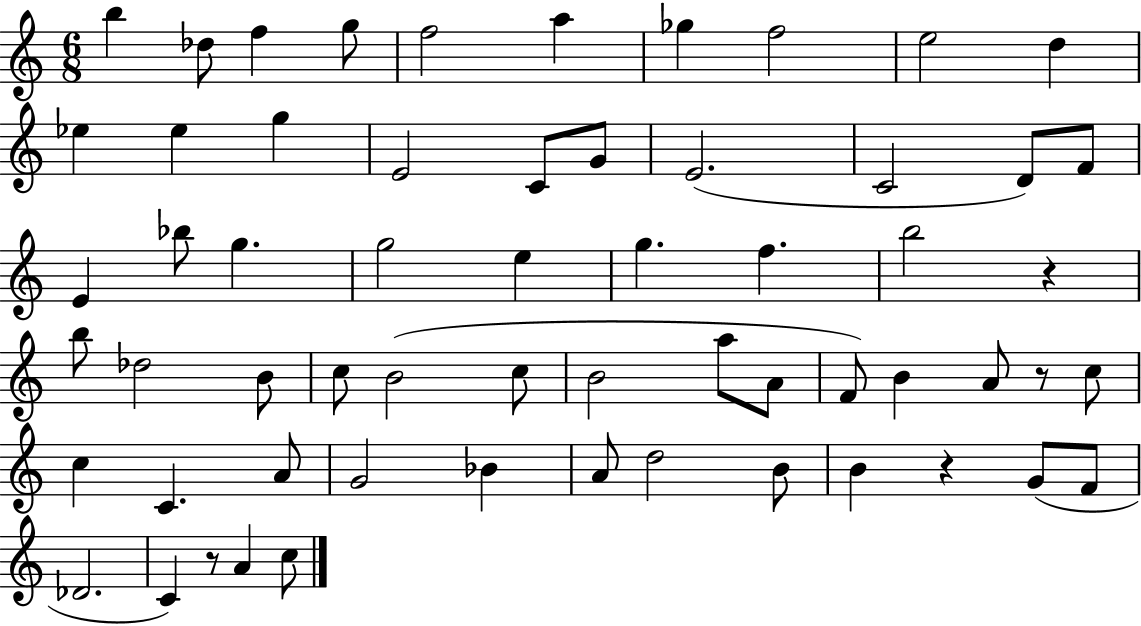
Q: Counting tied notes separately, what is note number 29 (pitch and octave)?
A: B5